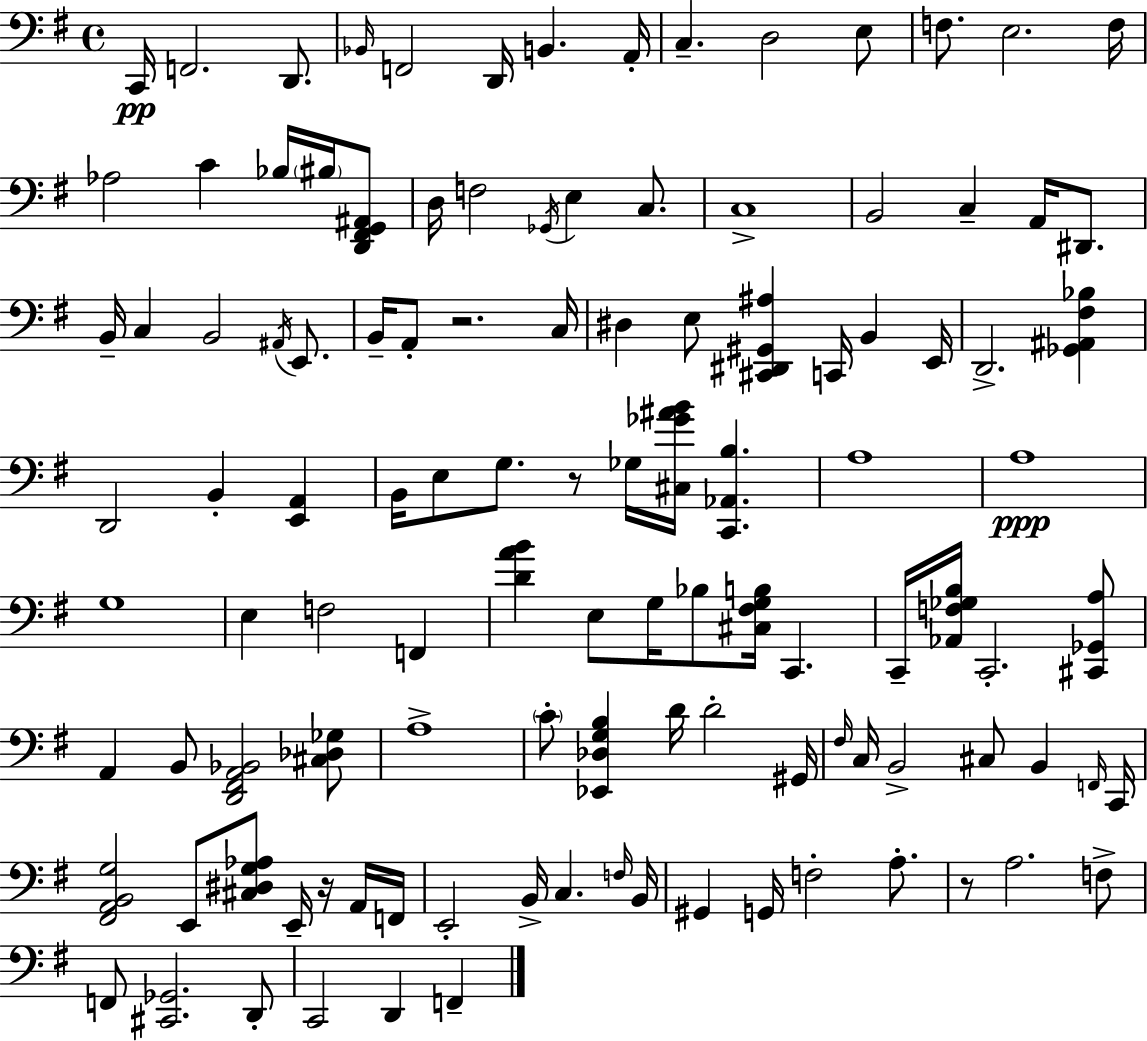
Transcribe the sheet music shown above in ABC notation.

X:1
T:
M:C
L:1/8
K:G clef=bass
!pp!C,,/2 =F,,6 D,,3/2 | {_B,,/2} =F,,4 D,,/2 =B,,3 .A,,/2 | !tenuto!C,3 D,4 E, | =F,3/2 E,6 =F,/2 |
_A,4 C2 _B,/2 ^B,/2 [D,,F,,G,,^A,,] | D,/2 =F,4 {/_G,,/2} E,2 C,3/2 | !accent!C,8 | B,,4 !tenuto!C,2 A,,/2 ^D,,3/2 |
!tenuto!B,,/2 C,2 B,,4 {/^A,,/2} E,,3/2 | !tenuto!B,,/2 .A,, z6 C,/2 | ^D,2 E, [^C,,^D,,^G,,^A,]2 =C,,/2 B,,2 E,,/2 | !accent!D,,6 [_G,,^A,,F,_B,]2 |
D,,4 .B,,2 [E,,A,,]2 | B,,/2 E, G,3/2 z _G,/2 [^C,_G^AB]/2 [=C,,_A,,B,]3 | A,8 | !ppp!A,8 |
G,8 | E,2 =F,4 =F,,2 | [DAB]2 E, G,/2 _B, [^C,F,G,=B,]/2 =C,,3 | !tenuto!C,,/2 [_A,,=F,_G,B,]/2 .C,,6 [^C,,_G,,=A,] |
A,,2 B,, [D,,F,,A,,_B,,]4 [^C,_D,_G,] | !accent!A,8 | .C [_E,,_D,G,B,]2 =D/2 .=D4 ^G,,/2 | {F,/2} C,/2 !accent!B,,4 ^C, B,,2 {=F,,/2} =C,,/2 |
[F,,A,,B,,G,]4 E,, [^C,^D,G,_A,] !tenuto!E,,/2 z/2 =A,,/2 =F,,/2 | .E,,4 !accent!B,,/2 C,3 {=F,/2} B,,/2 | ^G,,2 =G,,/2 .=F,4 .A,3/2 | z A,6 !accent!=F, |
=F,, [^C,,_G,,]6 .D,, | C,,4 D,,2 !tenuto!=F,,2 |]